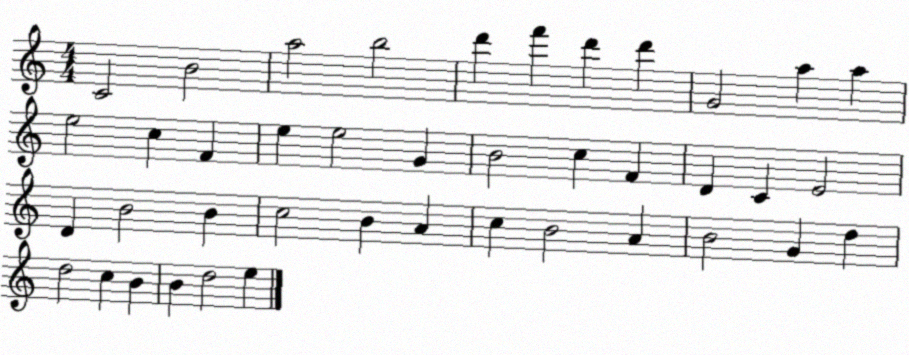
X:1
T:
M:4/4
L:1/8
K:C
C4 B4 | a4 b4 | d'2 f'2 d'2 d'2 | G4 a2 a2 |
e4 c2 F2 | e2 e4 G2 | B4 c2 F2 | D2 C2 E4 |
D2 B4 B2 | c4 B2 A2 | c2 B4 A2 | B4 G2 d2 |
d4 c2 B2 | B2 d4 e2 |]